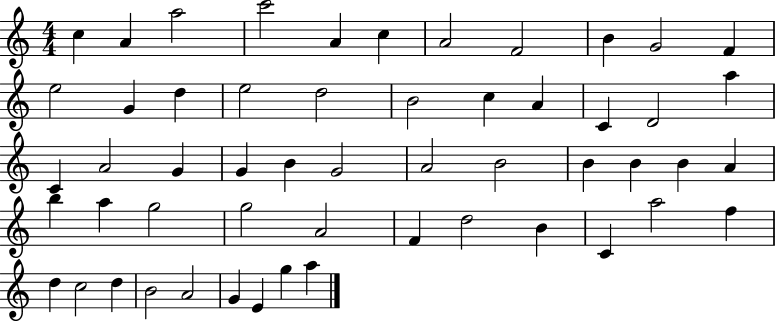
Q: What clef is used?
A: treble